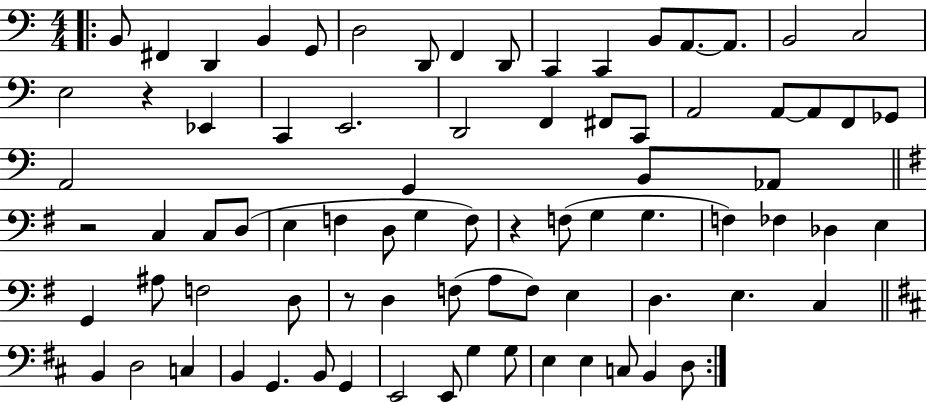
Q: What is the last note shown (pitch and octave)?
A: D3